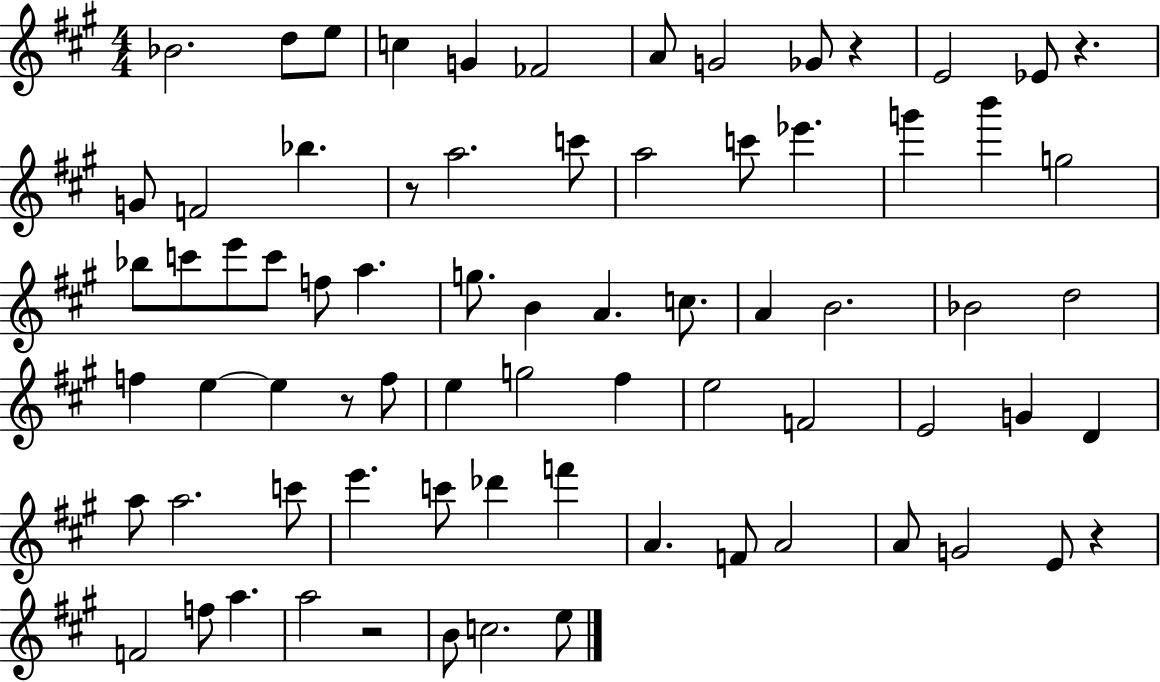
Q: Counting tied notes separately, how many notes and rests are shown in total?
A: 74